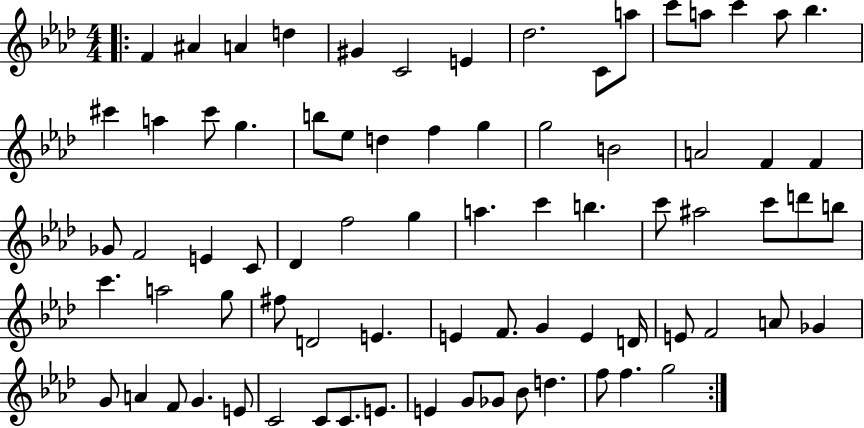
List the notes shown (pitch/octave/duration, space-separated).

F4/q A#4/q A4/q D5/q G#4/q C4/h E4/q Db5/h. C4/e A5/e C6/e A5/e C6/q A5/e Bb5/q. C#6/q A5/q C#6/e G5/q. B5/e Eb5/e D5/q F5/q G5/q G5/h B4/h A4/h F4/q F4/q Gb4/e F4/h E4/q C4/e Db4/q F5/h G5/q A5/q. C6/q B5/q. C6/e A#5/h C6/e D6/e B5/e C6/q. A5/h G5/e F#5/e D4/h E4/q. E4/q F4/e. G4/q E4/q D4/s E4/e F4/h A4/e Gb4/q G4/e A4/q F4/e G4/q. E4/e C4/h C4/e C4/e. E4/e. E4/q G4/e Gb4/e Bb4/e D5/q. F5/e F5/q. G5/h